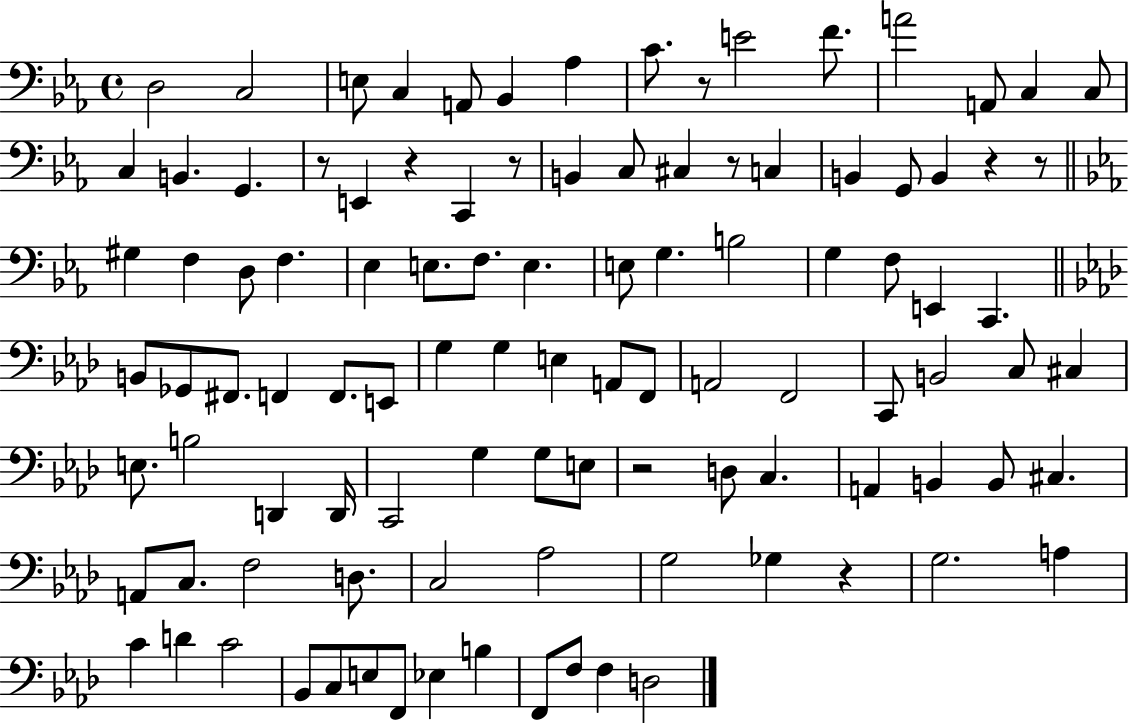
D3/h C3/h E3/e C3/q A2/e Bb2/q Ab3/q C4/e. R/e E4/h F4/e. A4/h A2/e C3/q C3/e C3/q B2/q. G2/q. R/e E2/q R/q C2/q R/e B2/q C3/e C#3/q R/e C3/q B2/q G2/e B2/q R/q R/e G#3/q F3/q D3/e F3/q. Eb3/q E3/e. F3/e. E3/q. E3/e G3/q. B3/h G3/q F3/e E2/q C2/q. B2/e Gb2/e F#2/e. F2/q F2/e. E2/e G3/q G3/q E3/q A2/e F2/e A2/h F2/h C2/e B2/h C3/e C#3/q E3/e. B3/h D2/q D2/s C2/h G3/q G3/e E3/e R/h D3/e C3/q. A2/q B2/q B2/e C#3/q. A2/e C3/e. F3/h D3/e. C3/h Ab3/h G3/h Gb3/q R/q G3/h. A3/q C4/q D4/q C4/h Bb2/e C3/e E3/e F2/e Eb3/q B3/q F2/e F3/e F3/q D3/h